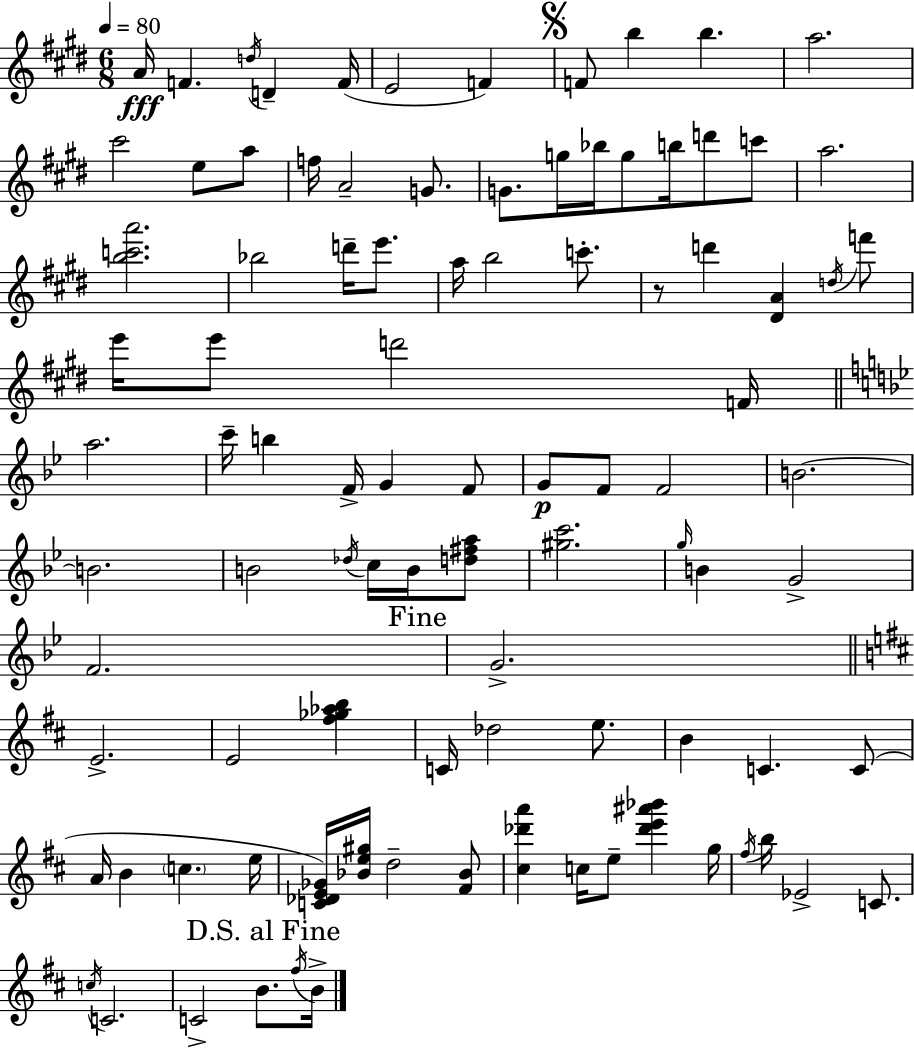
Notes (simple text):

A4/s F4/q. {D5/s} D4/q F4/s E4/h F4/q F4/e B5/q B5/q. A5/h. C#6/h E5/e A5/e F5/s A4/h G4/e. G4/e. G5/s Bb5/s G5/e B5/s D6/e C6/e A5/h. [B5,C6,A6]/h. Bb5/h D6/s E6/e. A5/s B5/h C6/e. R/e D6/q [D#4,A4]/q {D5/s} F6/e E6/s E6/e D6/h F4/s A5/h. C6/s B5/q F4/s G4/q F4/e G4/e F4/e F4/h B4/h. B4/h. B4/h {Db5/s} C5/s B4/s [D5,F#5,A5]/e [G#5,C6]/h. {G5/s} B4/q G4/h F4/h. G4/h. E4/h. E4/h [F#5,Gb5,Ab5,B5]/q C4/s Db5/h E5/e. B4/q C4/q. C4/e A4/s B4/q C5/q. E5/s [C4,Db4,E4,Gb4]/s [Bb4,E5,G#5]/s D5/h [F#4,Bb4]/e [C#5,Db6,A6]/q C5/s E5/e [Db6,E6,A#6,Bb6]/q G5/s {F#5/s} B5/s Eb4/h C4/e. {C5/s} C4/h. C4/h B4/e. {F#5/s} B4/s